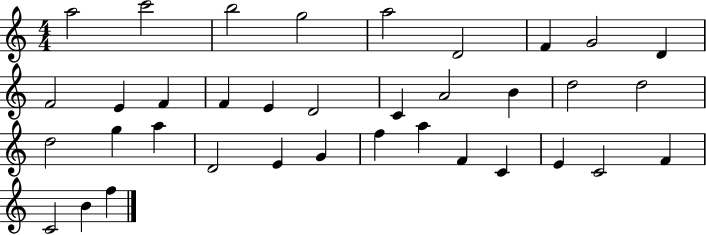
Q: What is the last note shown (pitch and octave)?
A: F5